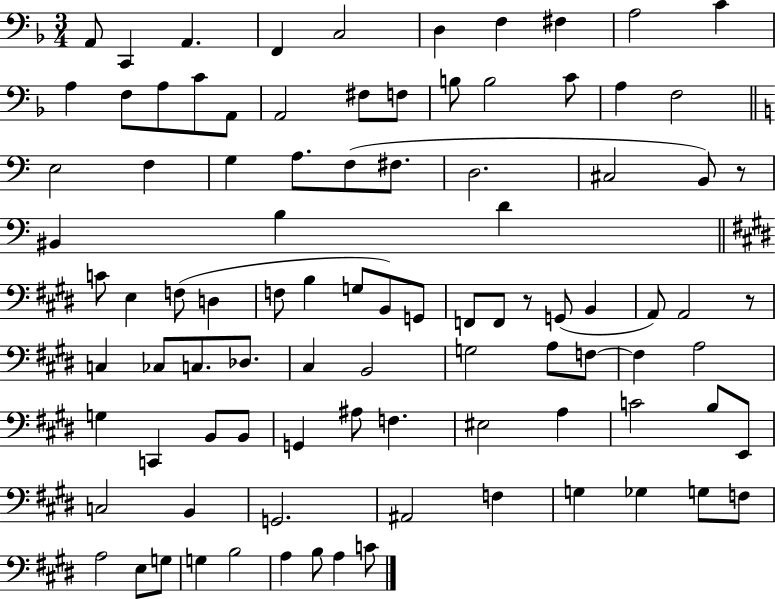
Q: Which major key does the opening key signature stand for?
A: F major